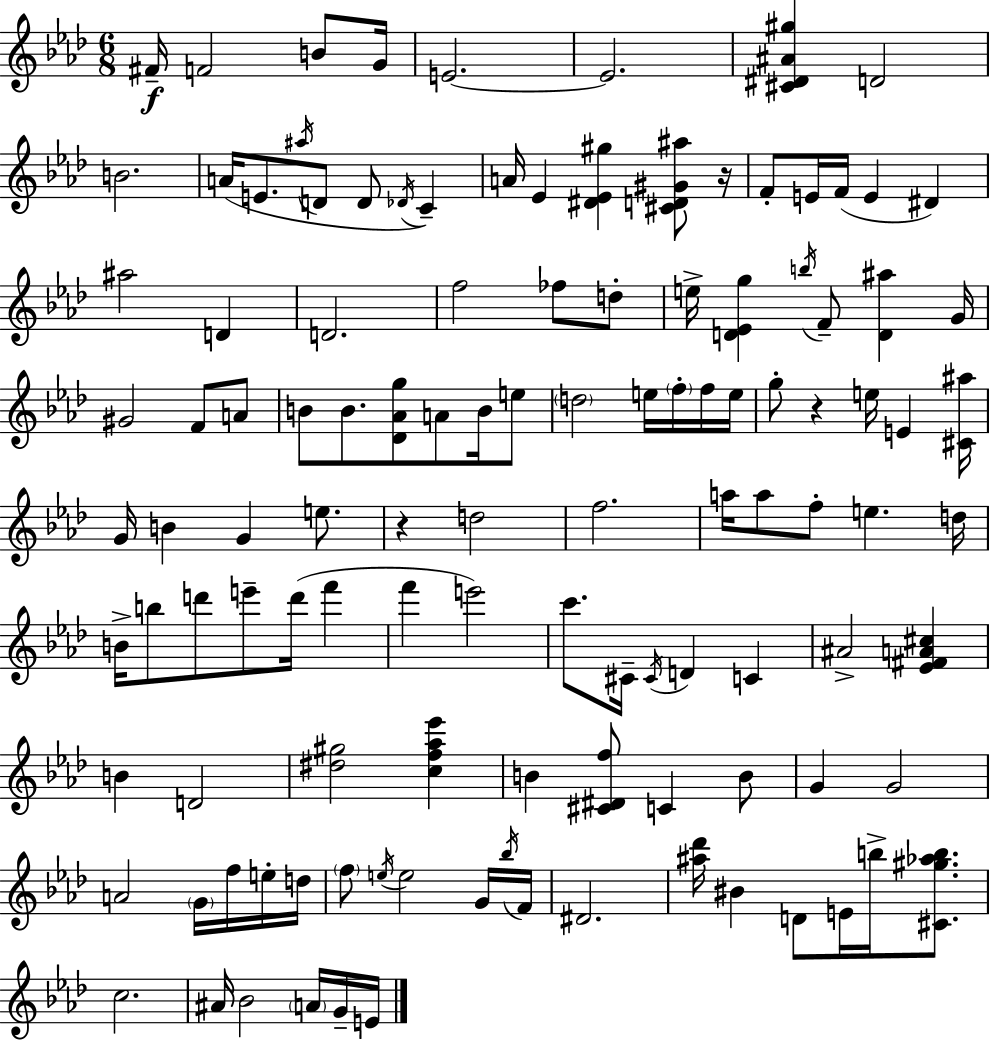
F#4/s F4/h B4/e G4/s E4/h. E4/h. [C#4,D#4,A#4,G#5]/q D4/h B4/h. A4/s E4/e. {A#5/s} D4/e D4/e {Db4/s} C4/q A4/s Eb4/q [D#4,Eb4,G#5]/q [C#4,D4,G#4,A#5]/e R/s F4/e E4/s F4/s E4/q D#4/q A#5/h D4/q D4/h. F5/h Fb5/e D5/e E5/s [D4,Eb4,G5]/q {B5/s} F4/e [D4,A#5]/q G4/s G#4/h F4/e A4/e B4/e B4/e. [Db4,Ab4,G5]/e A4/e B4/s E5/e D5/h E5/s F5/s F5/s E5/s G5/e R/q E5/s E4/q [C#4,A#5]/s G4/s B4/q G4/q E5/e. R/q D5/h F5/h. A5/s A5/e F5/e E5/q. D5/s B4/s B5/e D6/e E6/e D6/s F6/q F6/q E6/h C6/e. C#4/s {C#4/s} D4/q C4/q A#4/h [Eb4,F#4,A4,C#5]/q B4/q D4/h [D#5,G#5]/h [C5,F5,Ab5,Eb6]/q B4/q [C#4,D#4,F5]/e C4/q B4/e G4/q G4/h A4/h G4/s F5/s E5/s D5/s F5/e {E5/s} E5/h G4/s {Bb5/s} F4/s D#4/h. [A#5,Db6]/s B#4/q D4/e E4/s B5/s [C#4,G#5,Ab5,B5]/e. C5/h. A#4/s Bb4/h A4/s G4/s E4/s